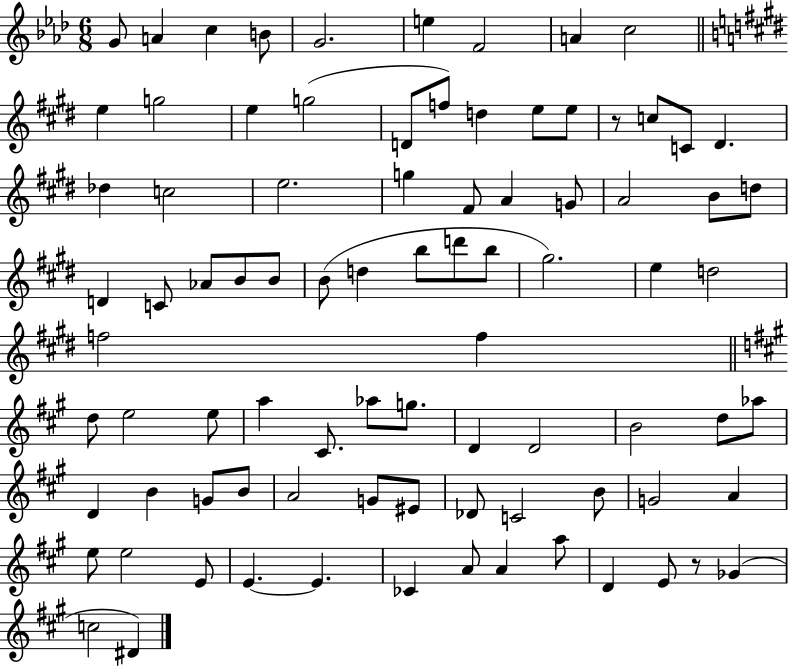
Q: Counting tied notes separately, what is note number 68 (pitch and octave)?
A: B4